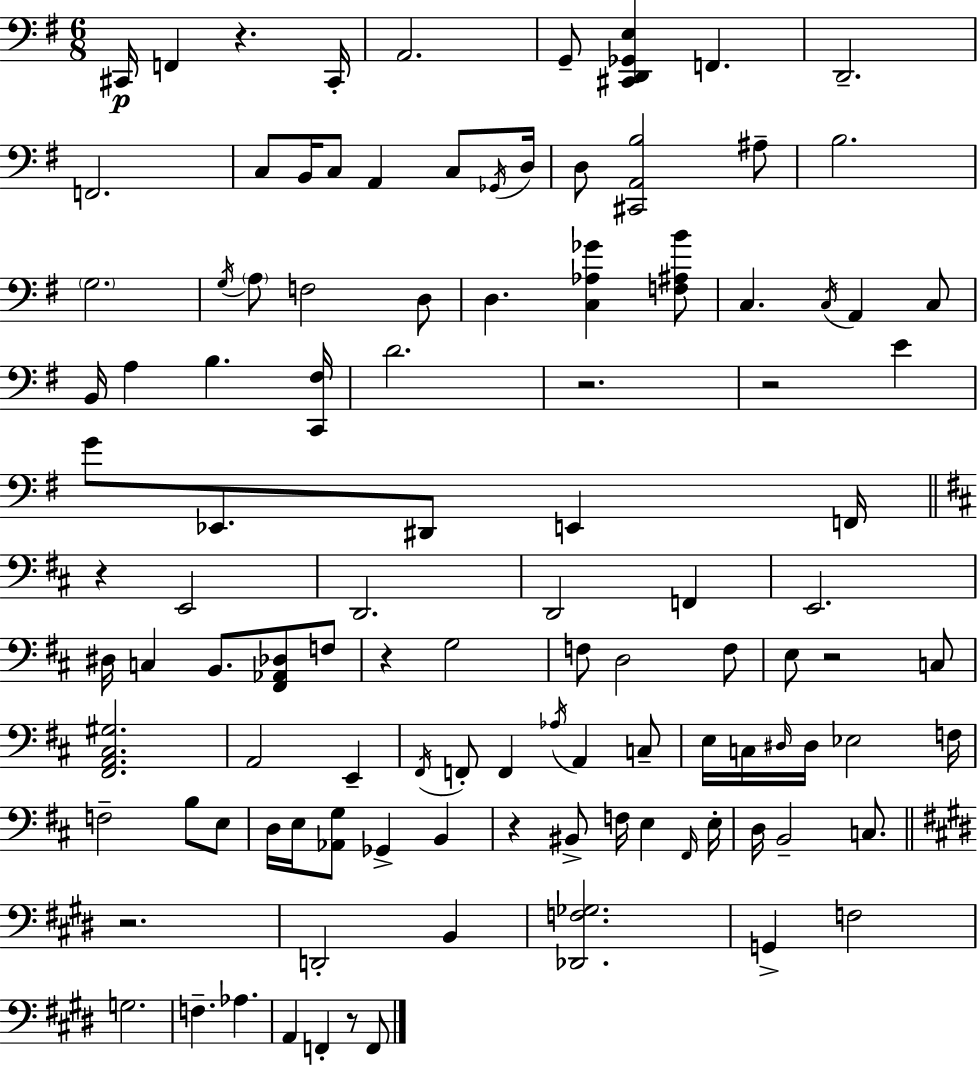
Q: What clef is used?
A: bass